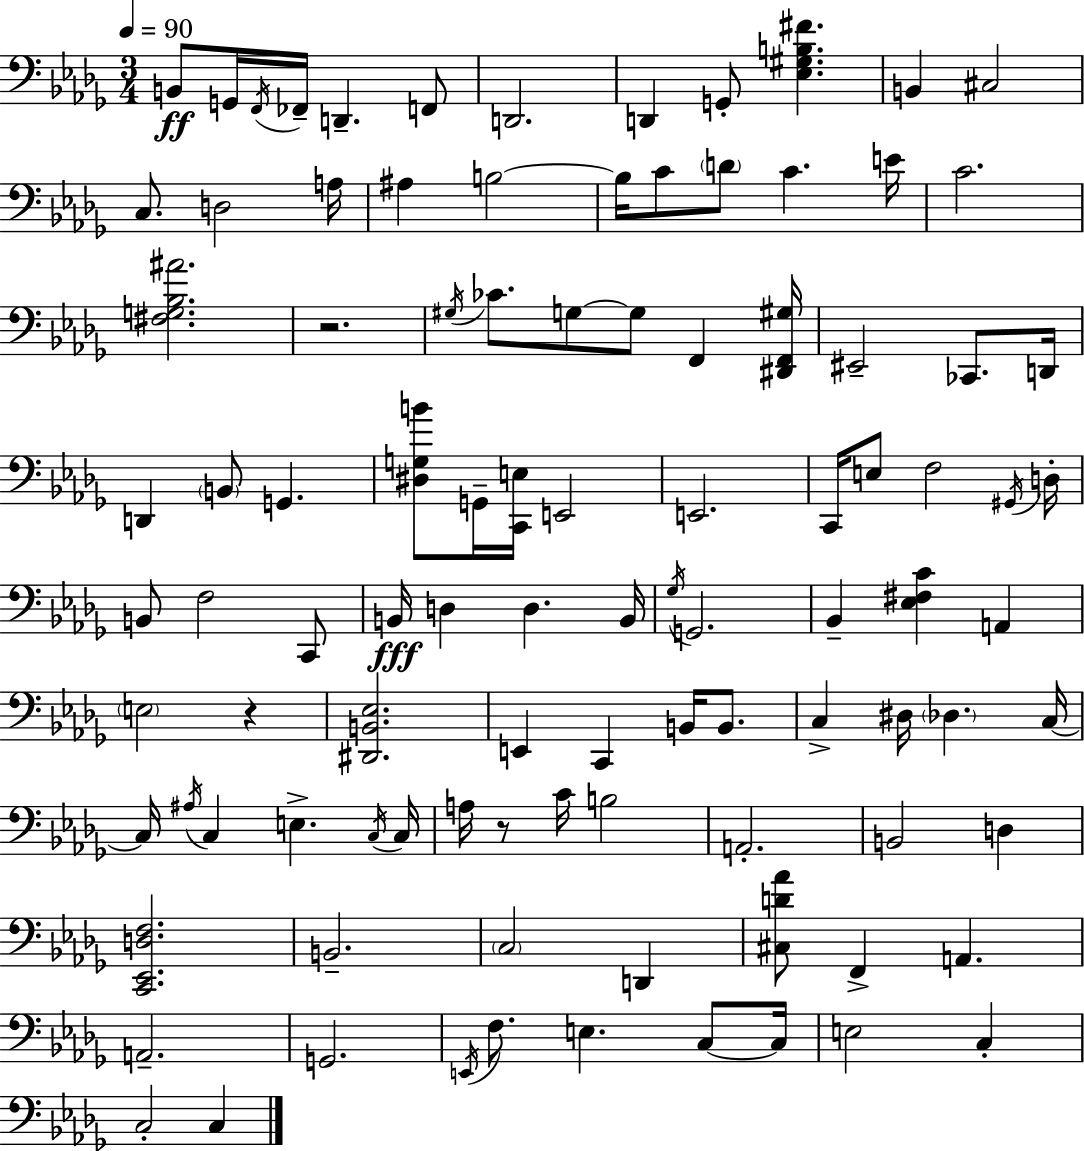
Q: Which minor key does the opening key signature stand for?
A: Bb minor